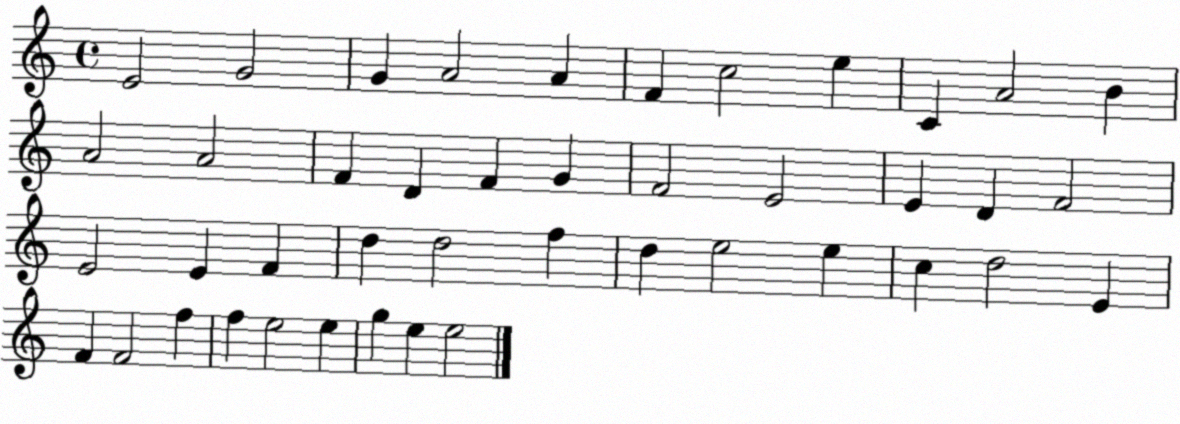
X:1
T:
M:C
L:1/8
K:C
E4 G4 | G2 A4 A2 | F2 c4 e2 | C2 A4 B2 |
A4 A4 | F2 D2 F2 G2 | F4 E4 | E2 D2 F4 |
E4 E2 F2 | d2 d4 f2 | d2 e4 e2 | c2 d4 E2 |
F2 F4 f2 | f2 e4 e2 | g2 e2 e4 |]